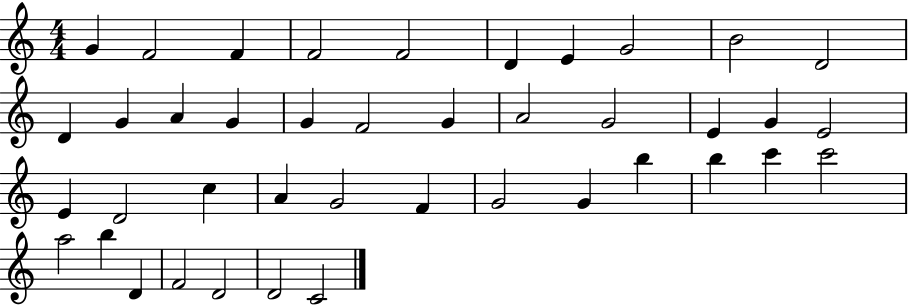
G4/q F4/h F4/q F4/h F4/h D4/q E4/q G4/h B4/h D4/h D4/q G4/q A4/q G4/q G4/q F4/h G4/q A4/h G4/h E4/q G4/q E4/h E4/q D4/h C5/q A4/q G4/h F4/q G4/h G4/q B5/q B5/q C6/q C6/h A5/h B5/q D4/q F4/h D4/h D4/h C4/h